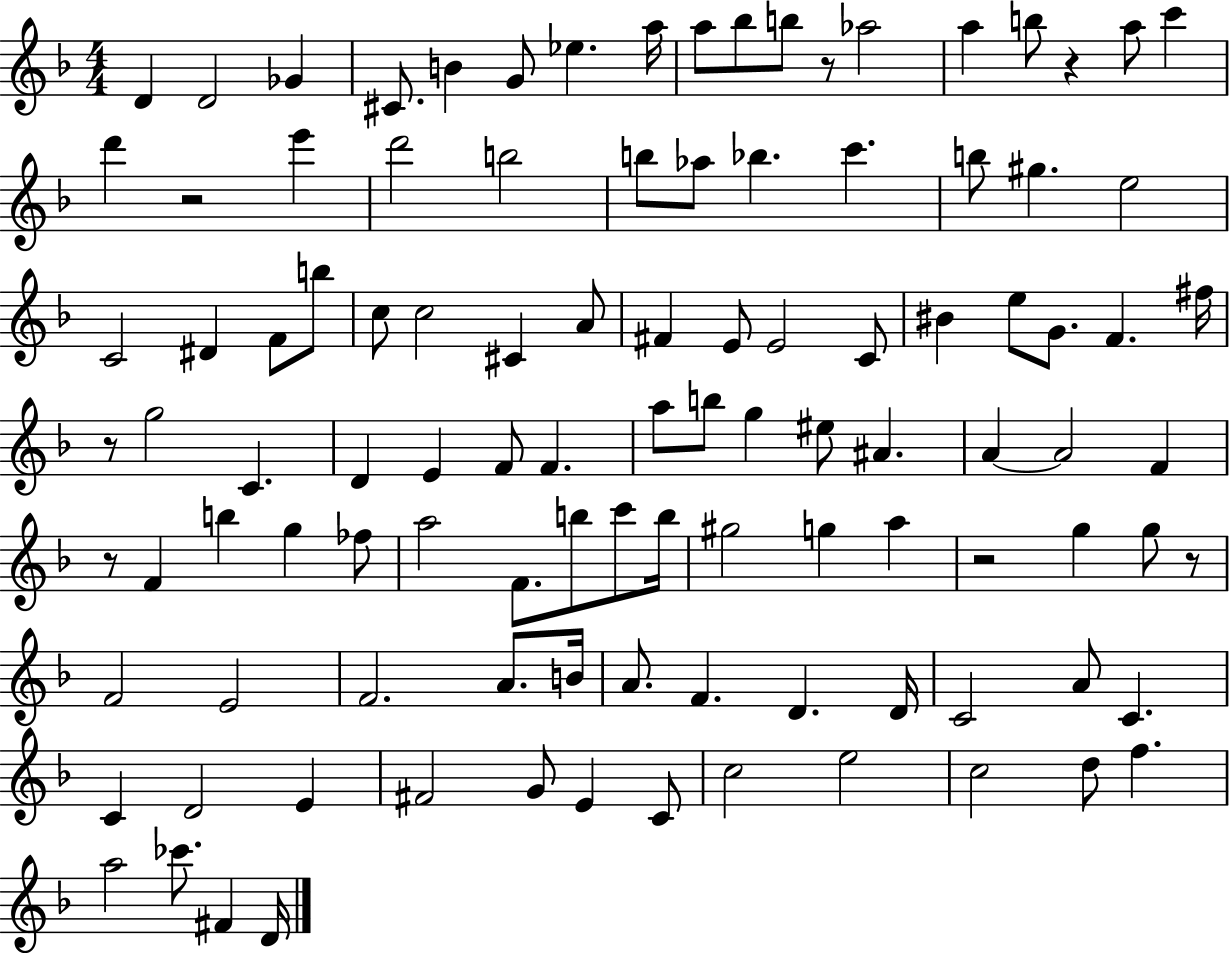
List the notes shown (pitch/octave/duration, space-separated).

D4/q D4/h Gb4/q C#4/e. B4/q G4/e Eb5/q. A5/s A5/e Bb5/e B5/e R/e Ab5/h A5/q B5/e R/q A5/e C6/q D6/q R/h E6/q D6/h B5/h B5/e Ab5/e Bb5/q. C6/q. B5/e G#5/q. E5/h C4/h D#4/q F4/e B5/e C5/e C5/h C#4/q A4/e F#4/q E4/e E4/h C4/e B#4/q E5/e G4/e. F4/q. F#5/s R/e G5/h C4/q. D4/q E4/q F4/e F4/q. A5/e B5/e G5/q E#5/e A#4/q. A4/q A4/h F4/q R/e F4/q B5/q G5/q Fb5/e A5/h F4/e. B5/e C6/e B5/s G#5/h G5/q A5/q R/h G5/q G5/e R/e F4/h E4/h F4/h. A4/e. B4/s A4/e. F4/q. D4/q. D4/s C4/h A4/e C4/q. C4/q D4/h E4/q F#4/h G4/e E4/q C4/e C5/h E5/h C5/h D5/e F5/q. A5/h Cb6/e. F#4/q D4/s